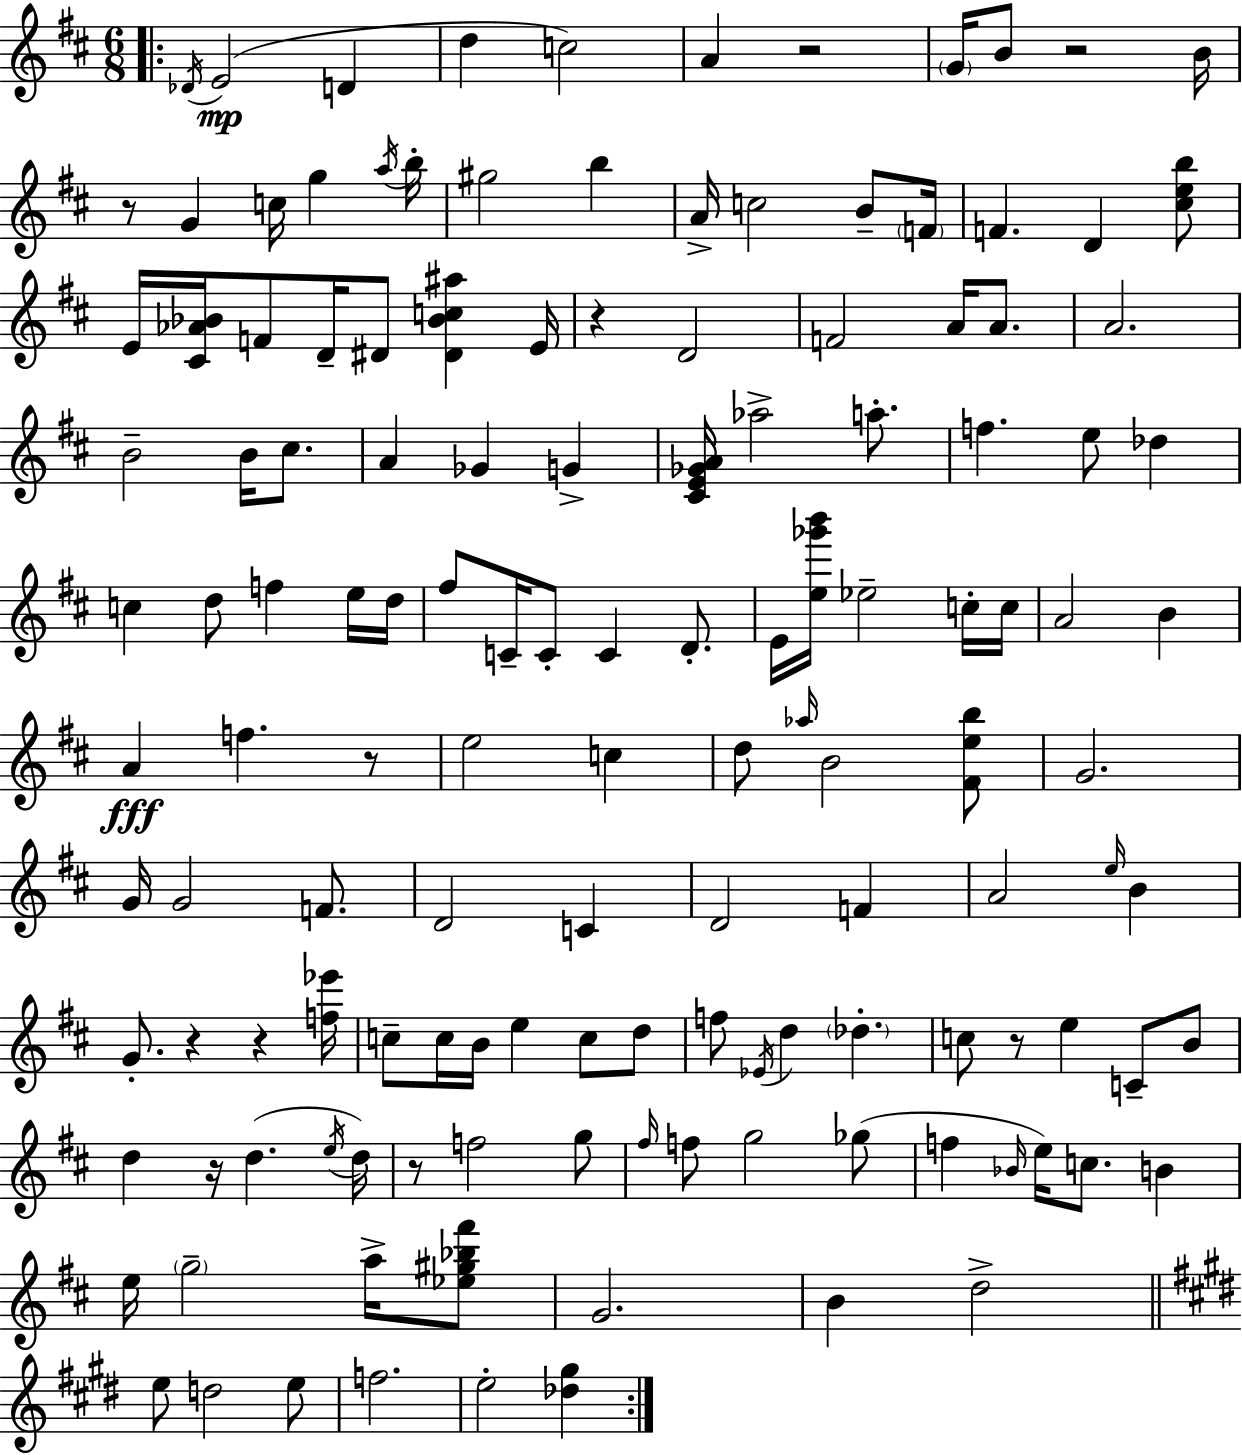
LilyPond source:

{
  \clef treble
  \numericTimeSignature
  \time 6/8
  \key d \major
  \repeat volta 2 { \bar ".|:" \acciaccatura { des'16 }(\mp e'2 d'4 | d''4 c''2) | a'4 r2 | \parenthesize g'16 b'8 r2 b'16 | \break r8 g'4 c''16 g''4 \acciaccatura { a''16 } b''16-. | gis''2 b''4 | a'16-> c''2 b'8-- \parenthesize f'16 | f'4. d'4 <cis'' e'' b''>8 | \break e'16 <cis' aes' bes'>16 f'8 d'16-- dis'8 <dis' bes' c'' ais''>4 e'16 | r4 d'2 | f'2 a'16 a'8. | a'2. | \break b'2-- b'16 cis''8. | a'4 ges'4 g'4-> | <cis' e' ges' a'>16 aes''2-> a''8.-. | f''4. e''8 des''4 | \break c''4 d''8 f''4 e''16 d''16 | fis''8 c'16-- c'8-. c'4 d'8.-. | e'16 <e'' ges''' b'''>16 ees''2-- c''16-. c''16 | a'2 b'4 | \break a'4\fff f''4. r8 | e''2 c''4 | d''8 \grace { aes''16 } b'2 <fis' e'' b''>8 | g'2. | \break g'16 g'2 f'8. | d'2 c'4 | d'2 f'4 | a'2 \grace { e''16 } b'4 | \break g'8.-. r4 r4 <f'' ees'''>16 | c''8-- c''16 b'16 e''4 c''8 d''8 | f''8 \acciaccatura { ees'16 } d''4 \parenthesize des''4.-. | c''8 r8 e''4 c'8-- b'8 | \break d''4 r16 d''4.( \acciaccatura { e''16 } d''16) | r8 f''2 g''8 | \grace { fis''16 } f''8 g''2 ges''8( | f''4 \grace { bes'16 } e''16) c''8. b'4 | \break e''16 \parenthesize g''2-- a''16-> <ees'' gis'' bes'' fis'''>8 | g'2. | b'4 d''2-> | \bar "||" \break \key e \major e''8 d''2 e''8 | f''2. | e''2-. <des'' gis''>4 | }
}